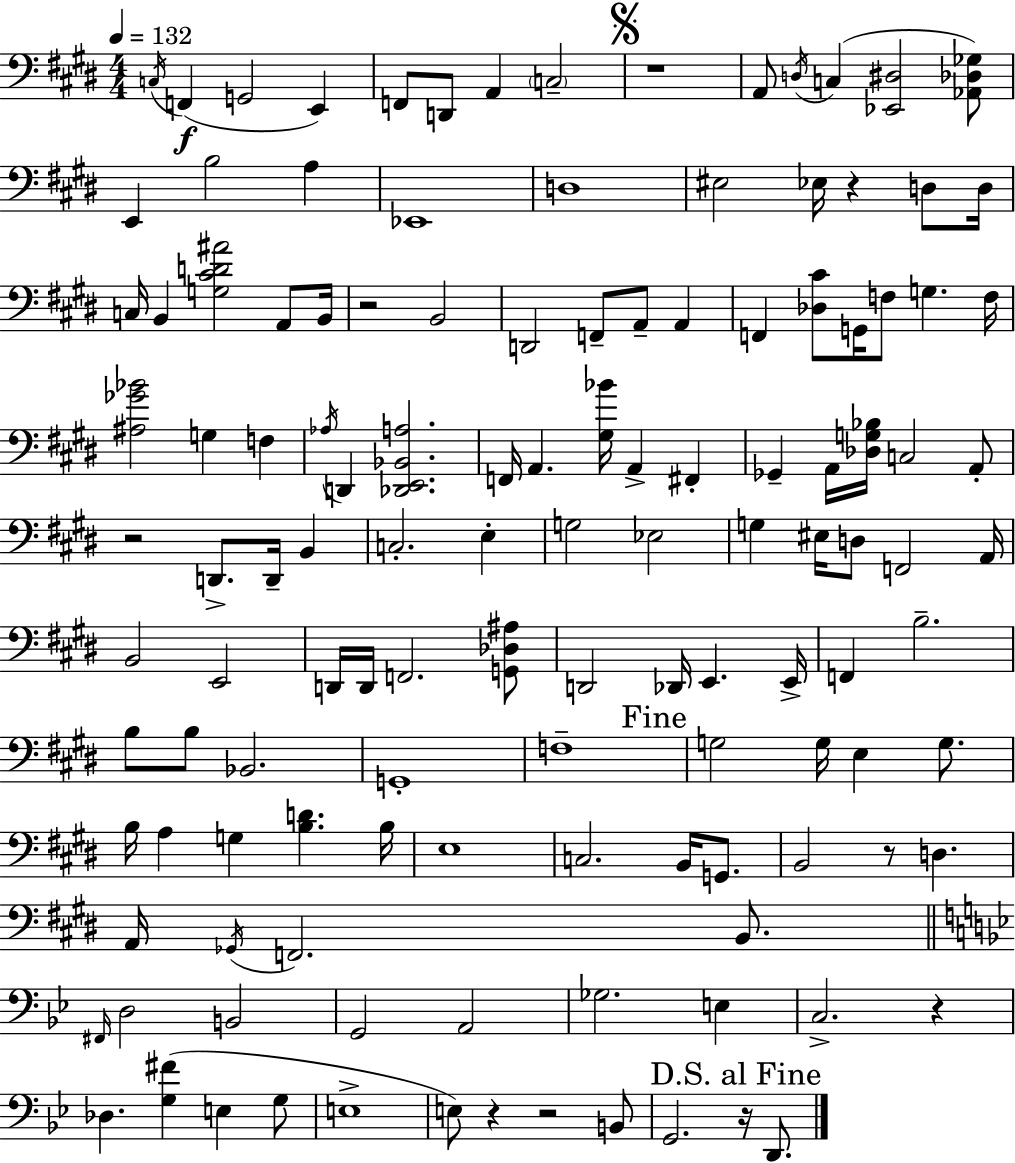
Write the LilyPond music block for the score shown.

{
  \clef bass
  \numericTimeSignature
  \time 4/4
  \key e \major
  \tempo 4 = 132
  \acciaccatura { c16 }(\f f,4 g,2 e,4) | f,8 d,8 a,4 \parenthesize c2-- | \mark \markup { \musicglyph "scripts.segno" } r1 | a,8 \acciaccatura { d16 }( c4 <ees, dis>2 <aes, des ges>8) | \break e,4 b2 a4 | ees,1 | d1 | eis2 ees16 r4 d8 d16 | \break c16 b,4 <g cis' d' ais'>2 a,8 b,16 | r2 b,2 | d,2 f,8-- a,8-- a,4 | f,4 <des cis'>8 g,16 f8 g4. f16 | \break <ais ges' bes'>2 g4 f4 | \acciaccatura { aes16 } d,4 <des, e, bes, a>2. | f,16 a,4. <gis bes'>16 a,4-> fis,4-. | ges,4-- a,16 <des g bes>16 c2 a,8-. | \break r2 d,8.-> d,16-- b,4 | c2.-. e4-. | g2 ees2 | g4 eis16 d8 f,2 a,16 | \break b,2 e,2 | d,16 d,16 f,2. <g, des ais>8 | d,2 des,16 e,4. e,16-> | f,4 b2.-- | \break b8 b8 bes,2. | g,1-. | f1-- | \once \override Score.RehearsalMark.break-visibility = #begin-of-line-invisible \once \override Score.RehearsalMark.self-alignment-X = #RIGHT \mark "Fine" g2 g16 e4 g8. | \break b16 a4 g4 <b d'>4. b16 | e1 | c2. b,16 g,8. | b,2 r8 d4. | \break a,16 \acciaccatura { ges,16 } f,2. b,8. | \bar "||" \break \key bes \major \grace { fis,16 } d2 b,2 | g,2 a,2 | ges2. e4 | c2.-> r4 | \break des4. <g fis'>4( e4 g8 | e1-> | e8) r4 r2 b,8 | g,2. r16 d,8. | \break \once \override Score.RehearsalMark.break-visibility = #begin-of-line-invisible \once \override Score.RehearsalMark.self-alignment-X = #RIGHT \mark "D.S. al Fine" \bar "|."
}